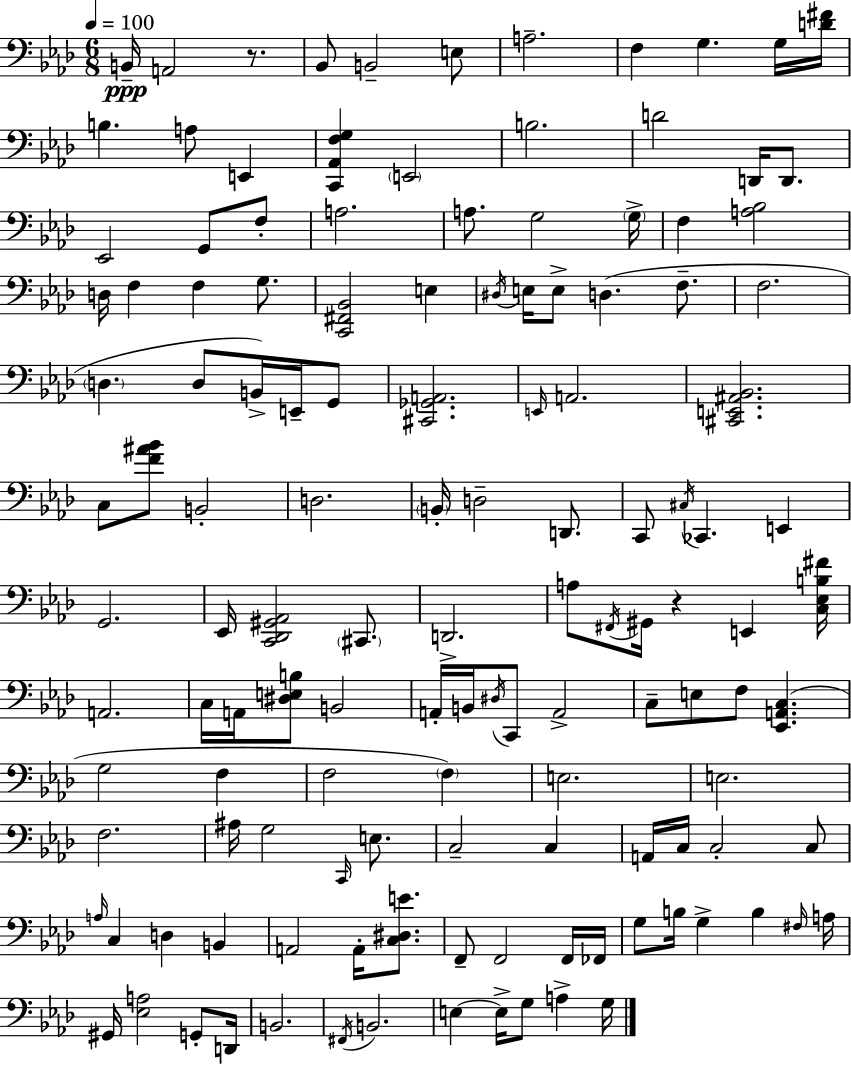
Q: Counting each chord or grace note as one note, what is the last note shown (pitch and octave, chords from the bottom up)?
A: G3